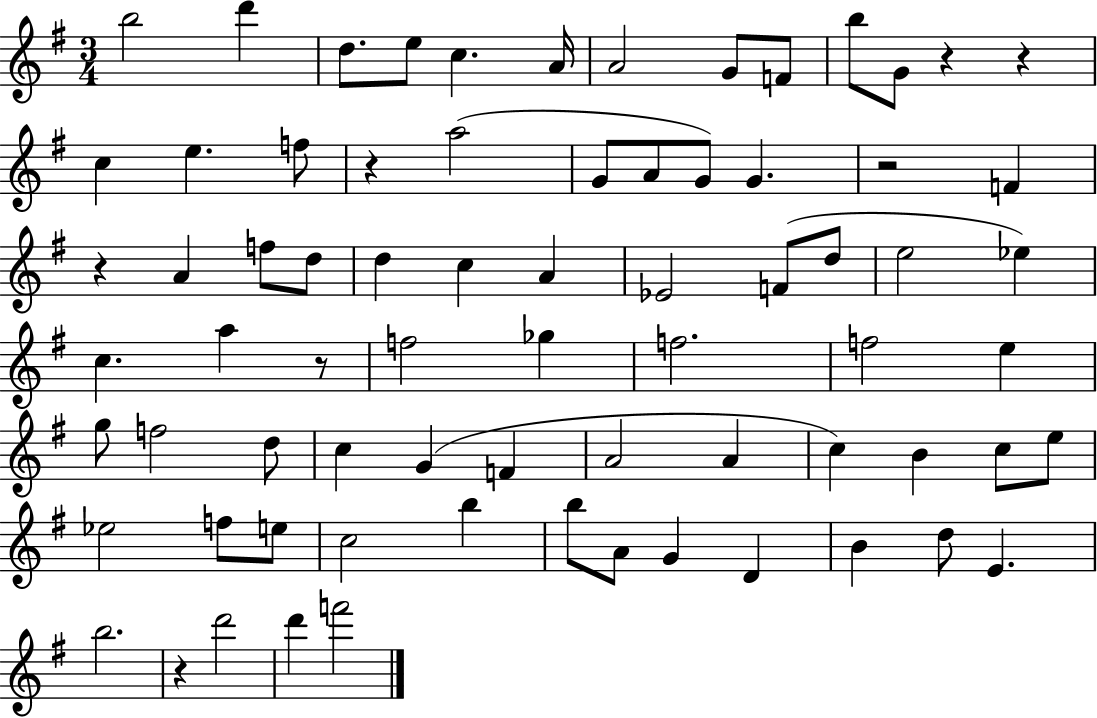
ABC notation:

X:1
T:
M:3/4
L:1/8
K:G
b4 d'2 | d3/2 e c3 A/2 | A4 G =F | b G z2 z2 |
c2 e3 =f | z2 (a4 | G A G) G3 | z4 =F2 |
z2 A2 =f d | d2 c2 A2 | _E4 (=F d | e4 _e2) |
c3 a2 z | =f4 _g2 | =f6 | =f4 e2 |
g =f4 d | c2 (G2 =F2 | A4 A2 | c2) B2 c e |
_e4 =f =e | c4 b2 | b A G2 D2 | B2 d E3 |
b6 | z2 d'4 | d'2 =f'4 |]